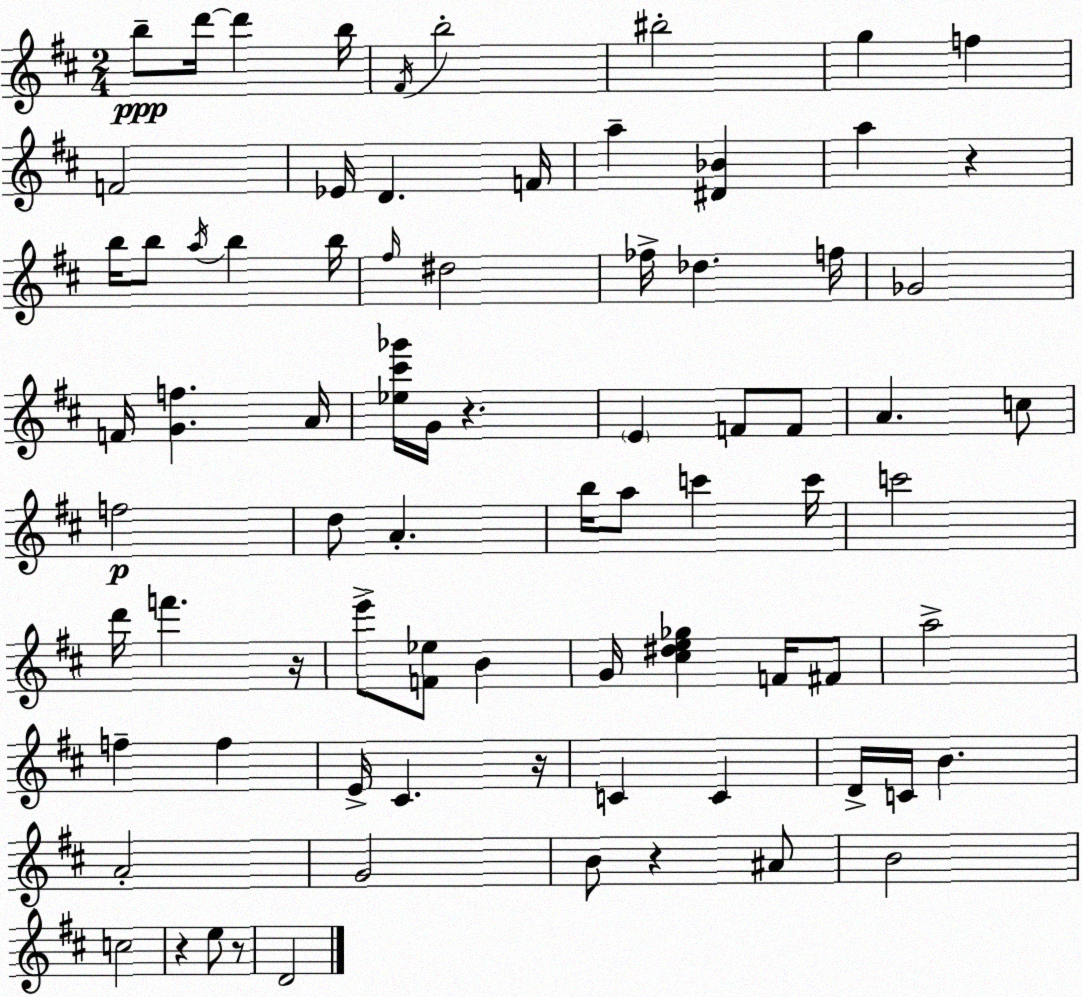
X:1
T:
M:2/4
L:1/8
K:D
!ppp!!tenuto!b d'/2- d'2 b/2 | {/F/2} .b4 | .^b4 | g2 =f2 |
=F4 | _E/2 D3 =F/2 | !tenuto!a2 [^D_B]2 | a2 z2 |
b/2 b {/a/2} b2 b/2 | {f/2} ^d4 | !accent!_f/2 _d3 =f/2 | _G4 |
=F/2 [G=f]3 A/2 | [_ec'_g']/2 =G/2 z3 | E2 =F =F | A3 =c |
!p!=f4 | d .A3 | b/2 a =c'2 =c'/2 | =c'4 |
d'/2 =f'3 z/2 | !accent!e' [=F_e] B2 | G/2 [c^de_g]2 =F/2 ^F | !accent!a4 |
!tenuto!=f2 =f2 | !accent!E/2 C3 z/2 | =C2 =C2 | !accent!D/2 =C/2 B3 |
.A4 | G4 | B z2 ^A | B4 |
=c4 | z2 e z | D4 |]